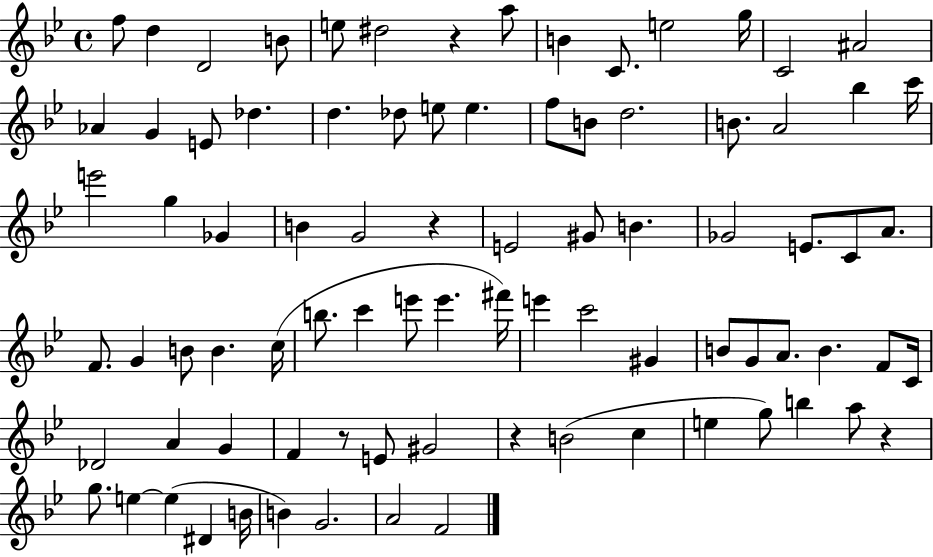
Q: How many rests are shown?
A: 5